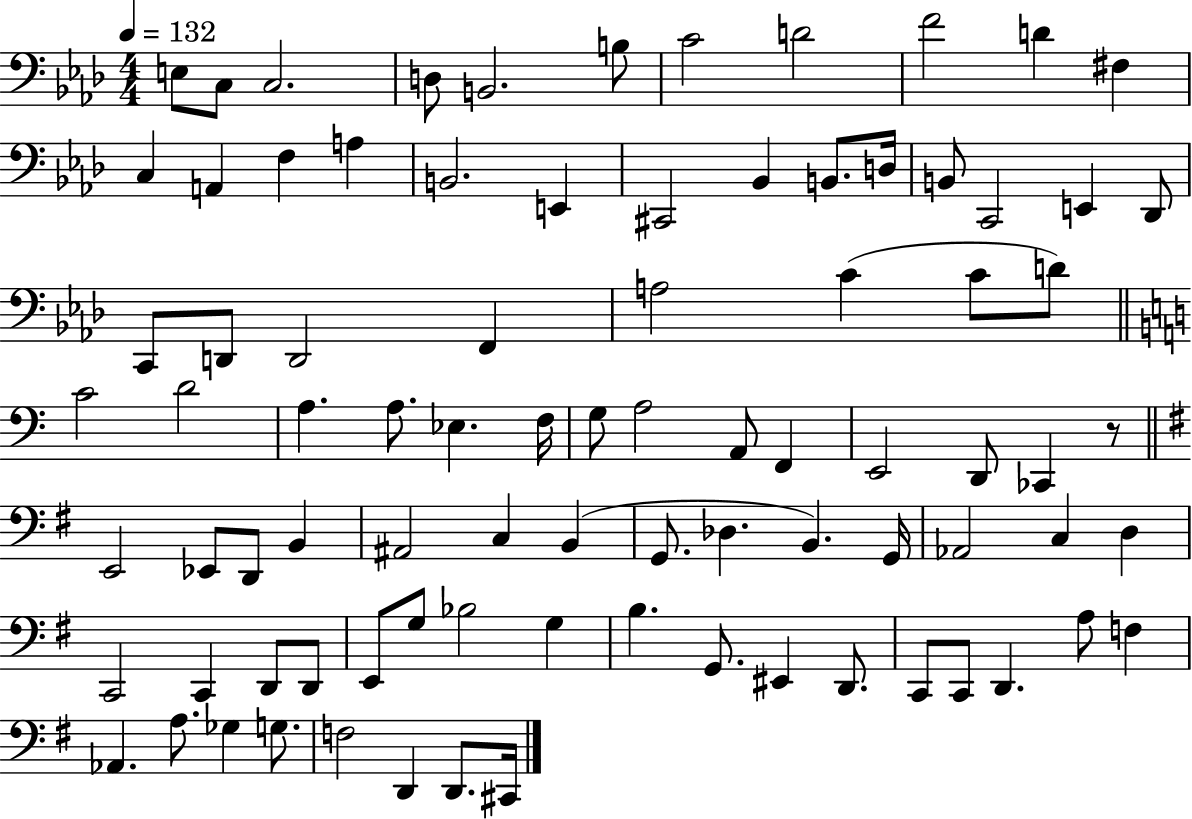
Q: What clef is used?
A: bass